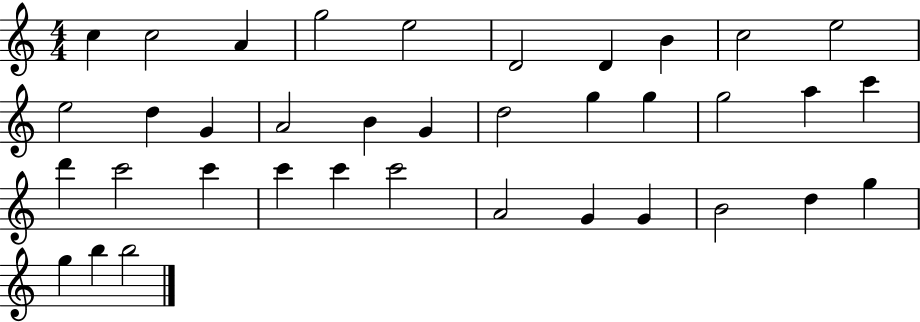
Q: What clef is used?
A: treble